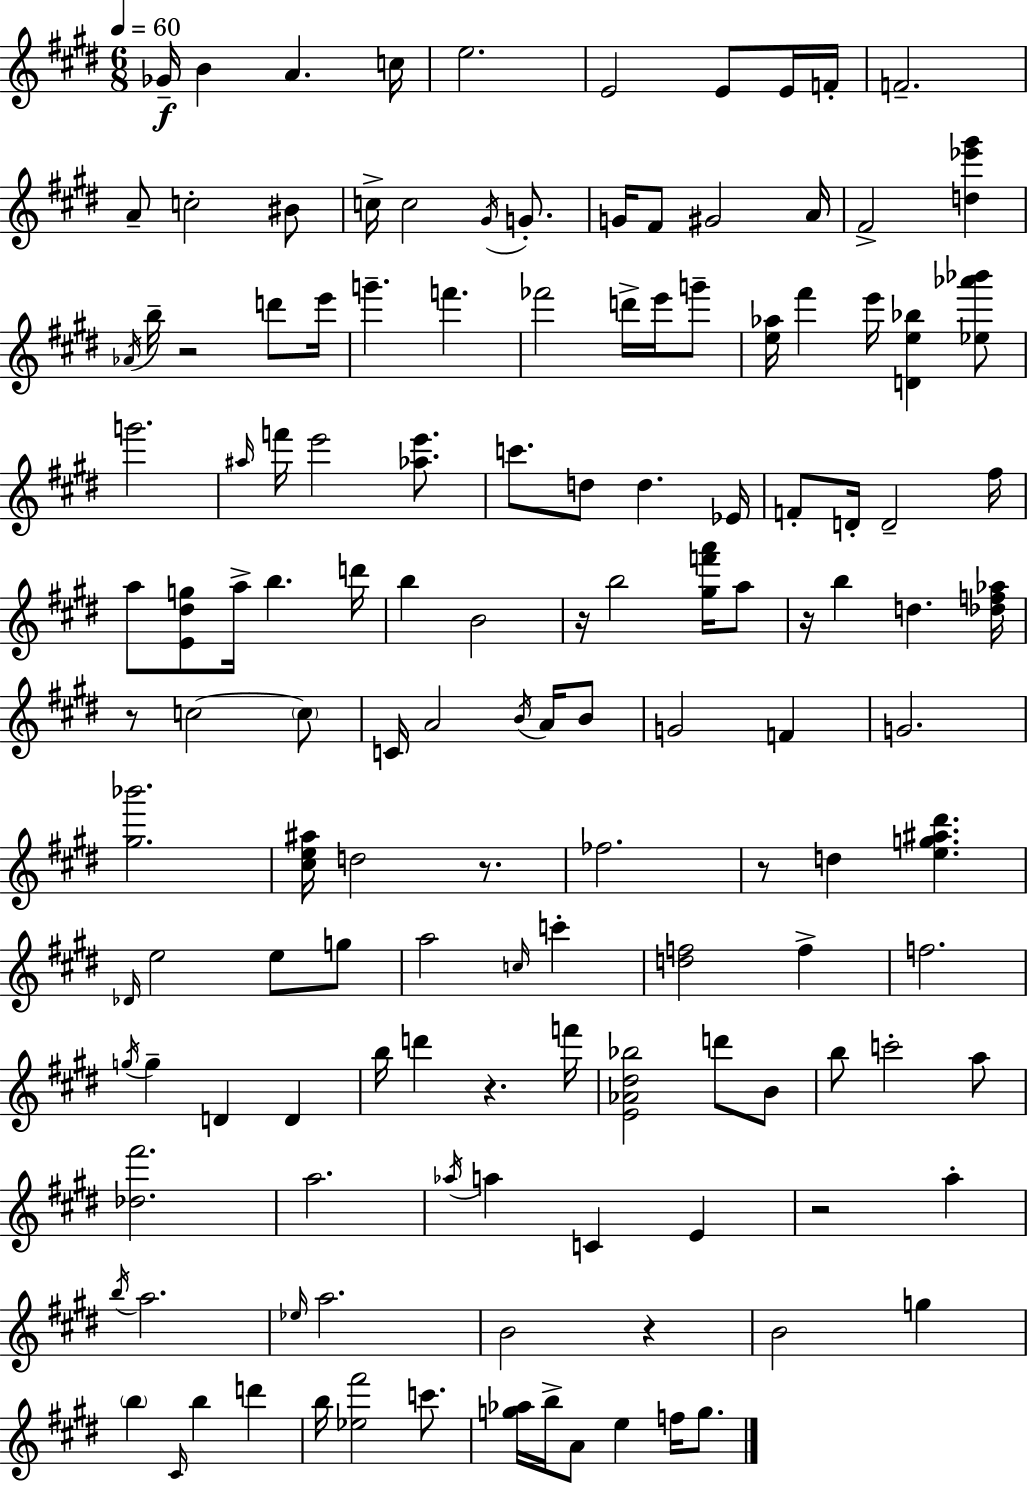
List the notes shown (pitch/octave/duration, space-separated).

Gb4/s B4/q A4/q. C5/s E5/h. E4/h E4/e E4/s F4/s F4/h. A4/e C5/h B#4/e C5/s C5/h {G#4/s} G4/e. G4/s F#4/e G#4/h A4/s F#4/h [D5,Eb6,G#6]/q {Ab4/s} B5/s R/h D6/e E6/s G6/q. F6/q. Fb6/h D6/s E6/s G6/e [E5,Ab5]/s F#6/q E6/s [D4,E5,Bb5]/q [Eb5,Ab6,Bb6]/e G6/h. {A#5/s} F6/s E6/h [Ab5,E6]/e. C6/e. D5/e D5/q. Eb4/s F4/e D4/s D4/h F#5/s A5/e [E4,D#5,G5]/e A5/s B5/q. D6/s B5/q B4/h R/s B5/h [G#5,F6,A6]/s A5/e R/s B5/q D5/q. [Db5,F5,Ab5]/s R/e C5/h C5/e C4/s A4/h {B4/s} A4/s B4/e G4/h F4/q G4/h. [G#5,Bb6]/h. [C#5,E5,A#5]/s D5/h R/e. Fb5/h. R/e D5/q [E5,G5,A#5,D#6]/q. {Db4/s} E5/h E5/e G5/e A5/h {C5/s} C6/q [D5,F5]/h F5/q F5/h. {G5/s} G5/q D4/q D4/q B5/s D6/q R/q. F6/s [E4,Ab4,D#5,Bb5]/h D6/e B4/e B5/e C6/h A5/e [Db5,F#6]/h. A5/h. {Ab5/s} A5/q C4/q E4/q R/h A5/q {B5/s} A5/h. {Eb5/s} A5/h. B4/h R/q B4/h G5/q B5/q {C#4/s} B5/q D6/q B5/s [Eb5,F#6]/h C6/e. [G5,Ab5]/s B5/s A4/e E5/q F5/s G5/e.